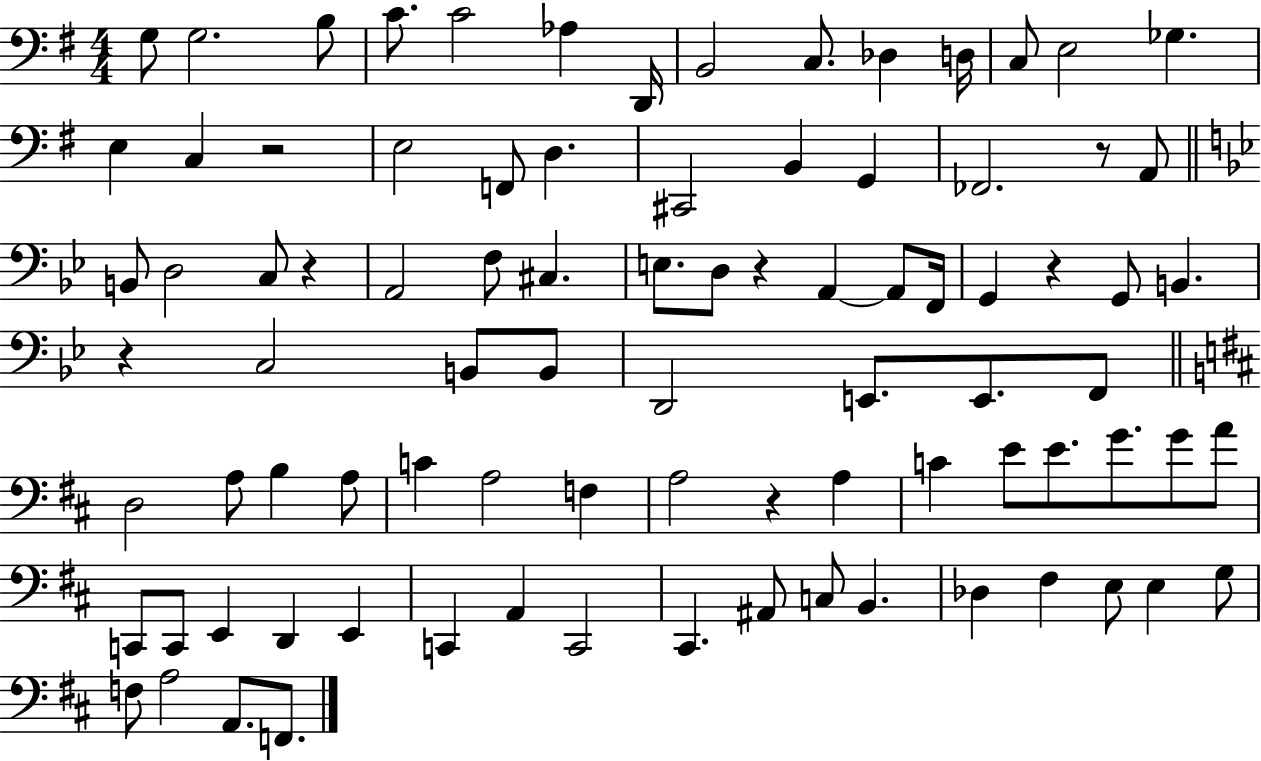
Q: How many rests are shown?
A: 7